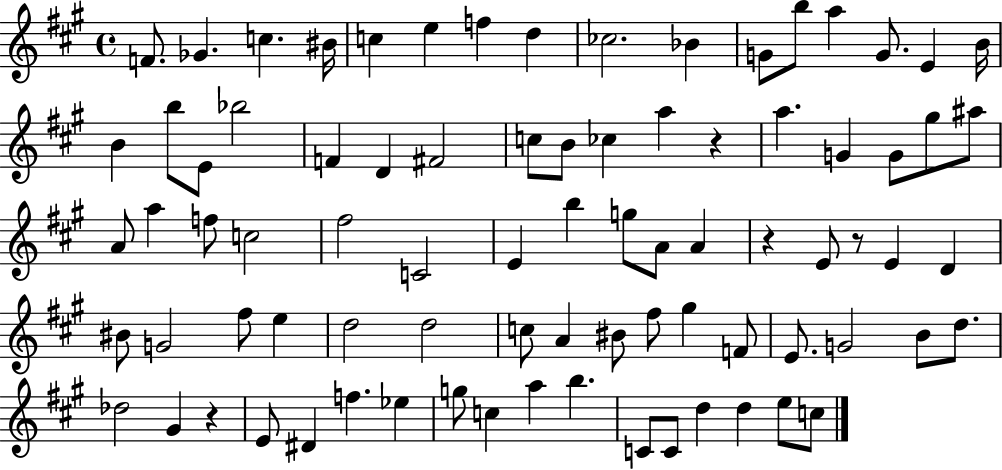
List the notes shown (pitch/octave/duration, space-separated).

F4/e. Gb4/q. C5/q. B#4/s C5/q E5/q F5/q D5/q Cb5/h. Bb4/q G4/e B5/e A5/q G4/e. E4/q B4/s B4/q B5/e E4/e Bb5/h F4/q D4/q F#4/h C5/e B4/e Cb5/q A5/q R/q A5/q. G4/q G4/e G#5/e A#5/e A4/e A5/q F5/e C5/h F#5/h C4/h E4/q B5/q G5/e A4/e A4/q R/q E4/e R/e E4/q D4/q B#4/e G4/h F#5/e E5/q D5/h D5/h C5/e A4/q B#4/e F#5/e G#5/q F4/e E4/e. G4/h B4/e D5/e. Db5/h G#4/q R/q E4/e D#4/q F5/q. Eb5/q G5/e C5/q A5/q B5/q. C4/e C4/e D5/q D5/q E5/e C5/e